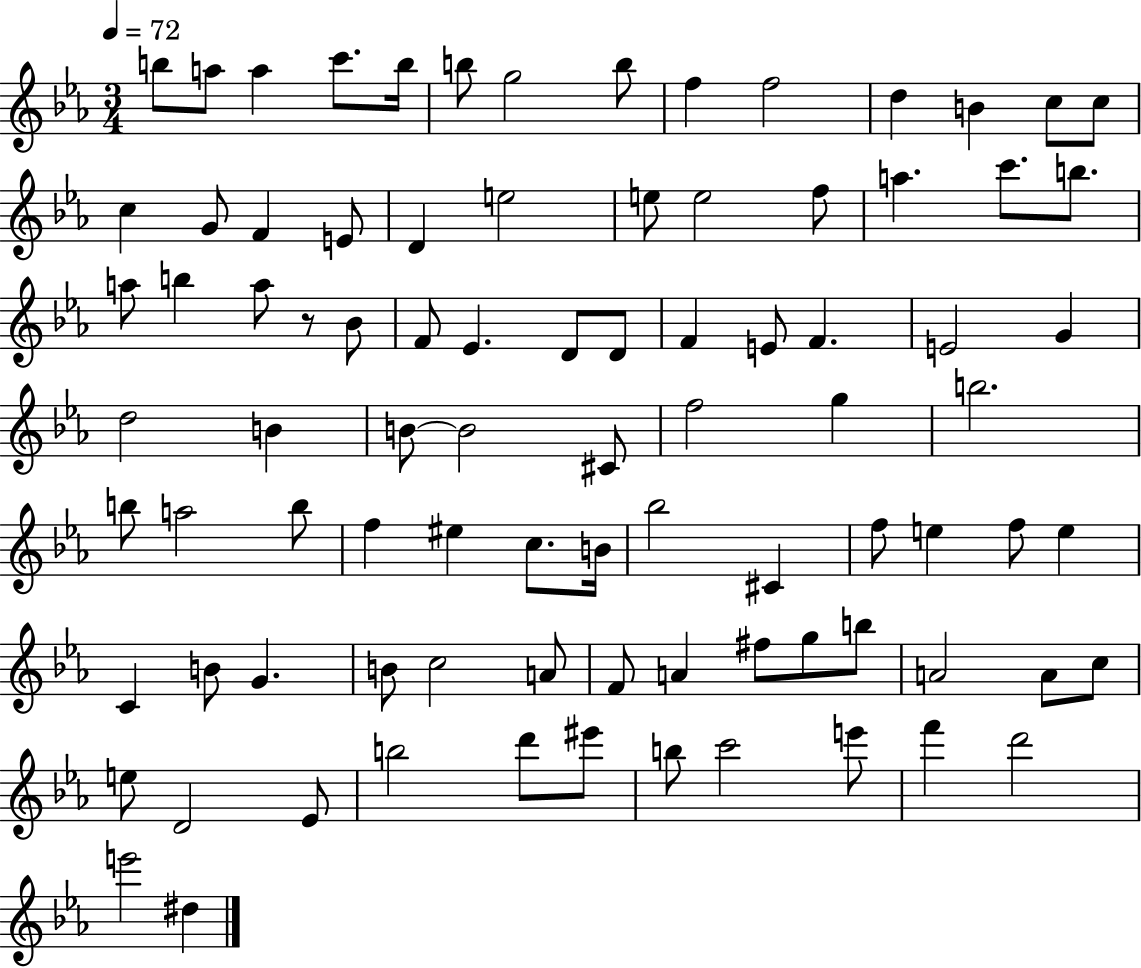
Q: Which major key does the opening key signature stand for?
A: Eb major